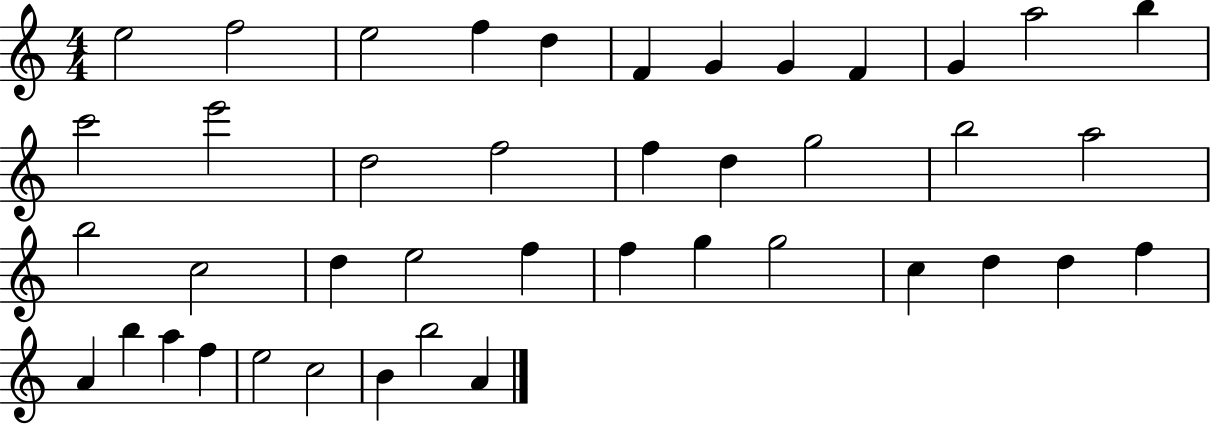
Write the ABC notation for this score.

X:1
T:
M:4/4
L:1/8
K:C
e4 f4 | e4 f2 d2 | F2 G2 G2 F2 | G2 a4 b2 |
c'4 e'4 | d4 f4 | f2 d2 g4 | b4 a4 |
b4 c4 | d2 e4 f2 | f2 g2 g4 | c2 d2 d2 f2 |
A2 b2 a2 f2 | e4 c4 | B2 b4 A2 |]